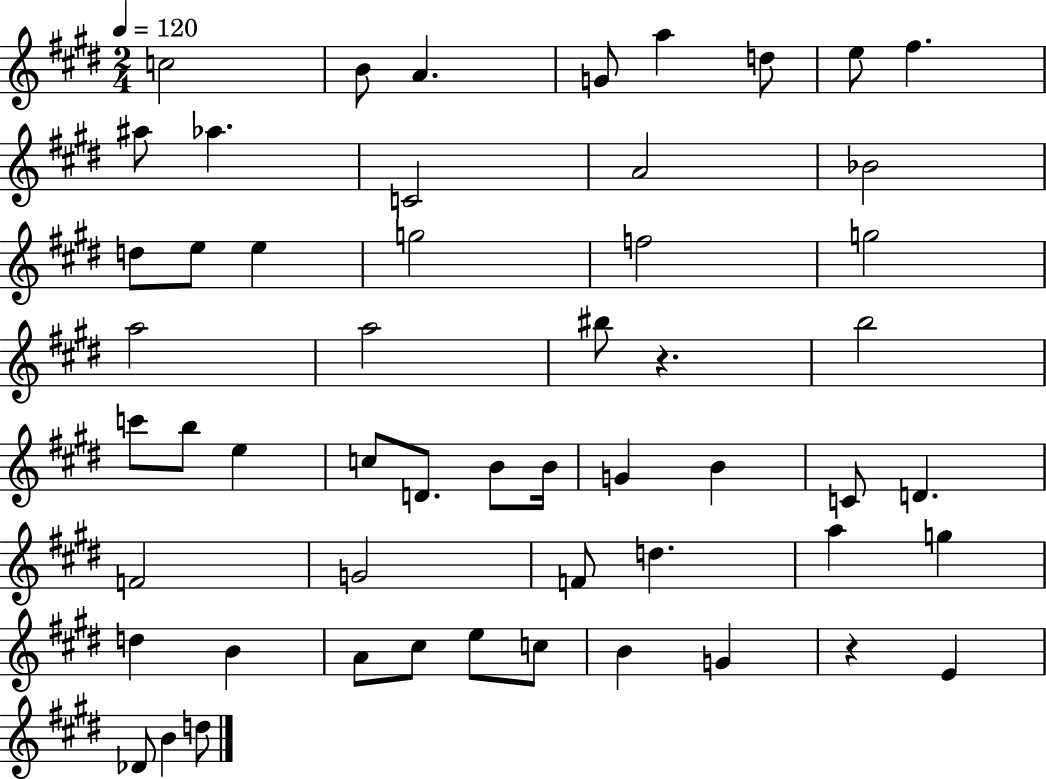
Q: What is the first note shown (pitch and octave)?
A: C5